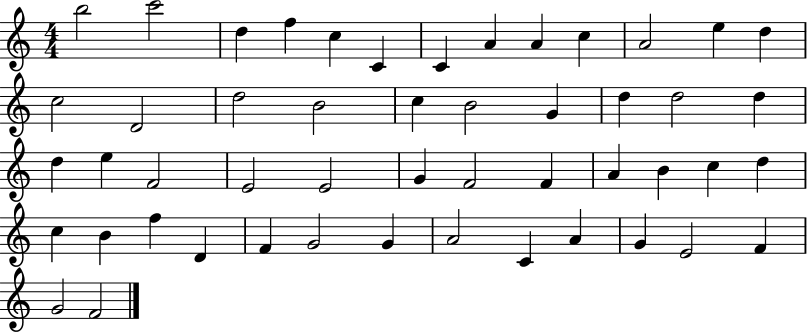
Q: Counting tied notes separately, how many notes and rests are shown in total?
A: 50